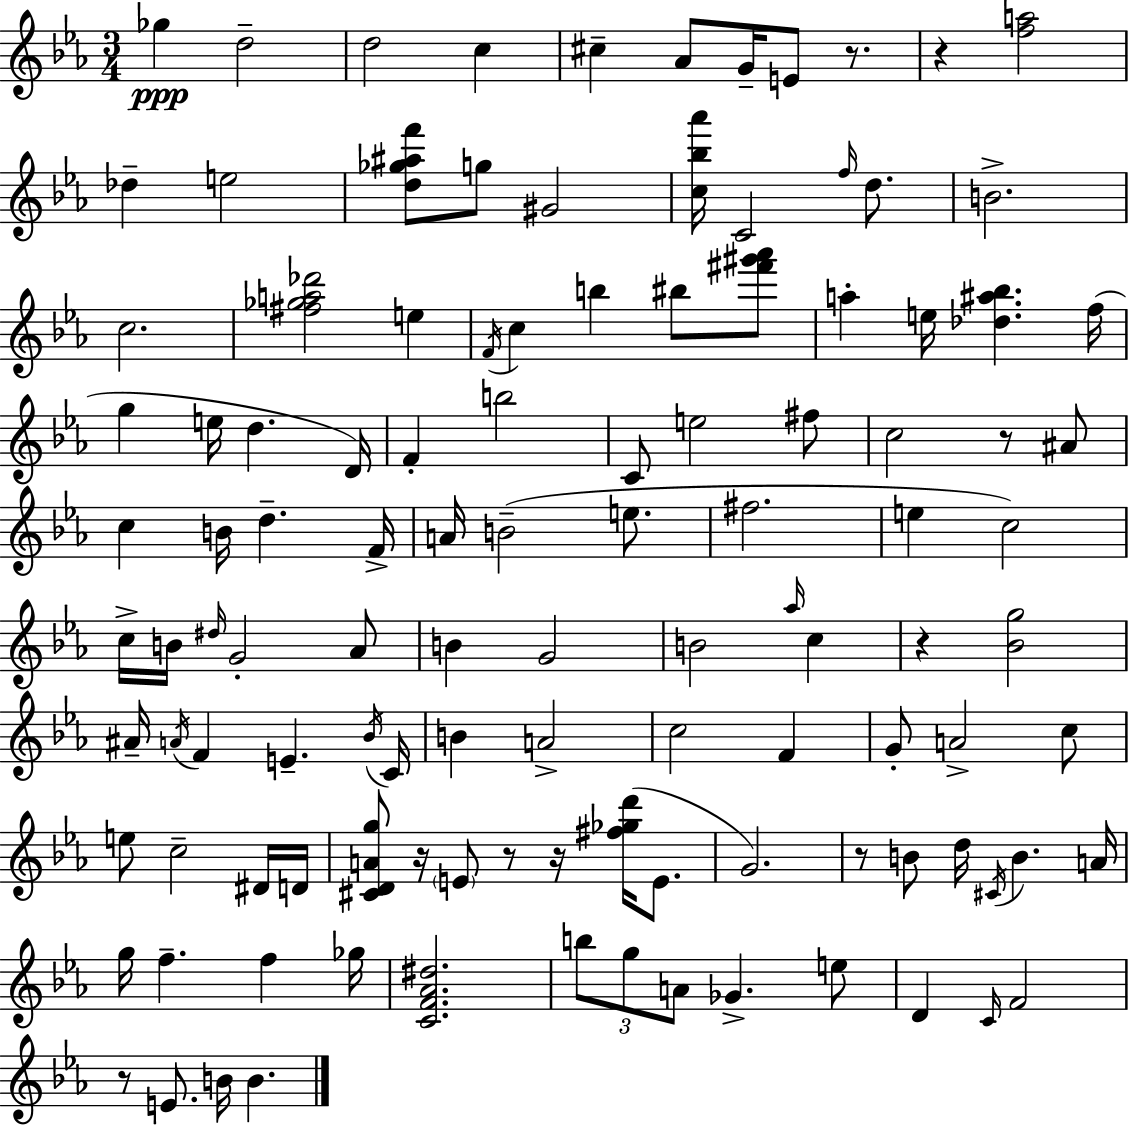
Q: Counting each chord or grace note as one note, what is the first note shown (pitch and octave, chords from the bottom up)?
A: Gb5